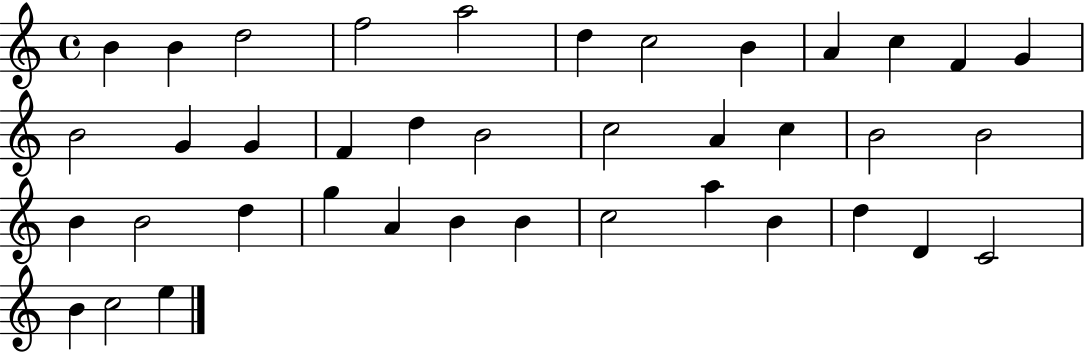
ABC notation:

X:1
T:
M:C
L:1/8
K:C
B2 B2 d4 | f4 a4 | d2 c4 B2 | A2 c2 F2 G2 |
B4 G2 G2 | F2 d2 B4 | c4 A2 c2 | B4 B4 |
B2 B4 d2 | g2 A2 B2 B2 | c4 a2 B2 | d2 D2 C4 |
B2 c4 e2 |]